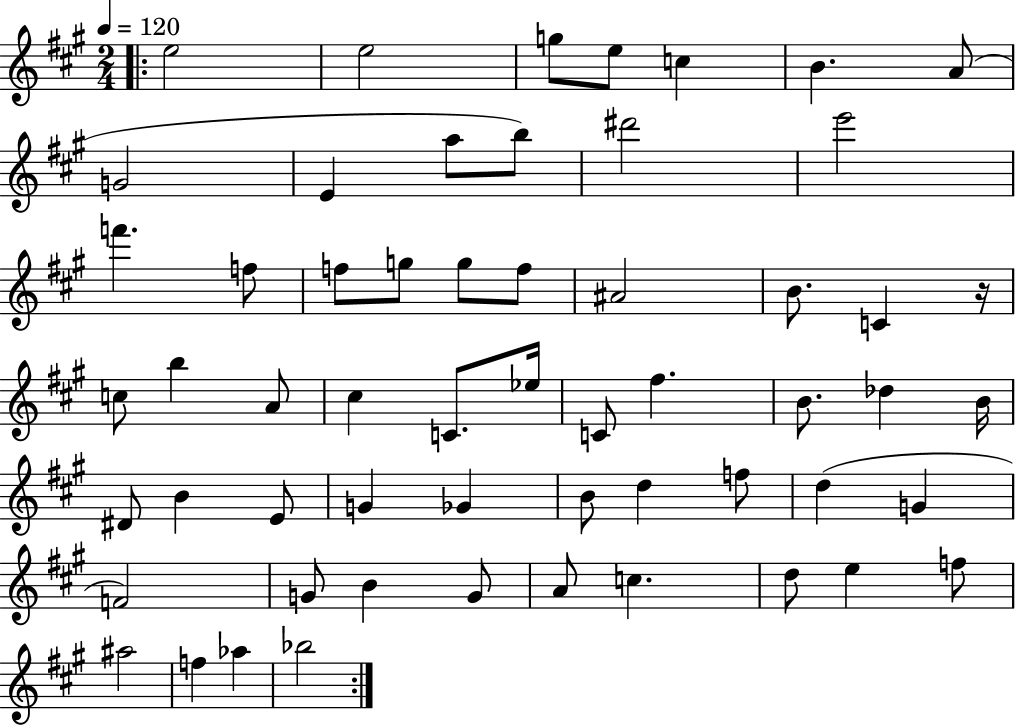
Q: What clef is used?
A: treble